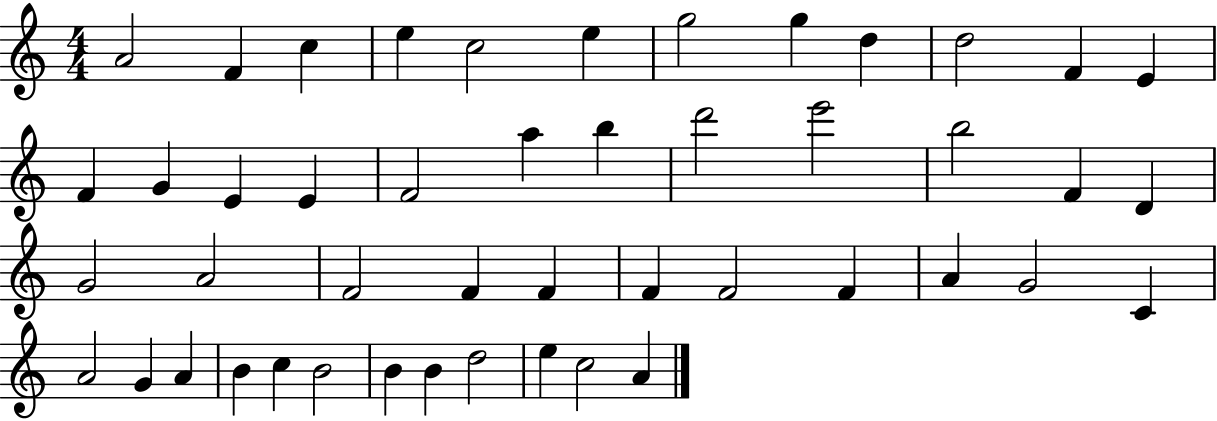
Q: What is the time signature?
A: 4/4